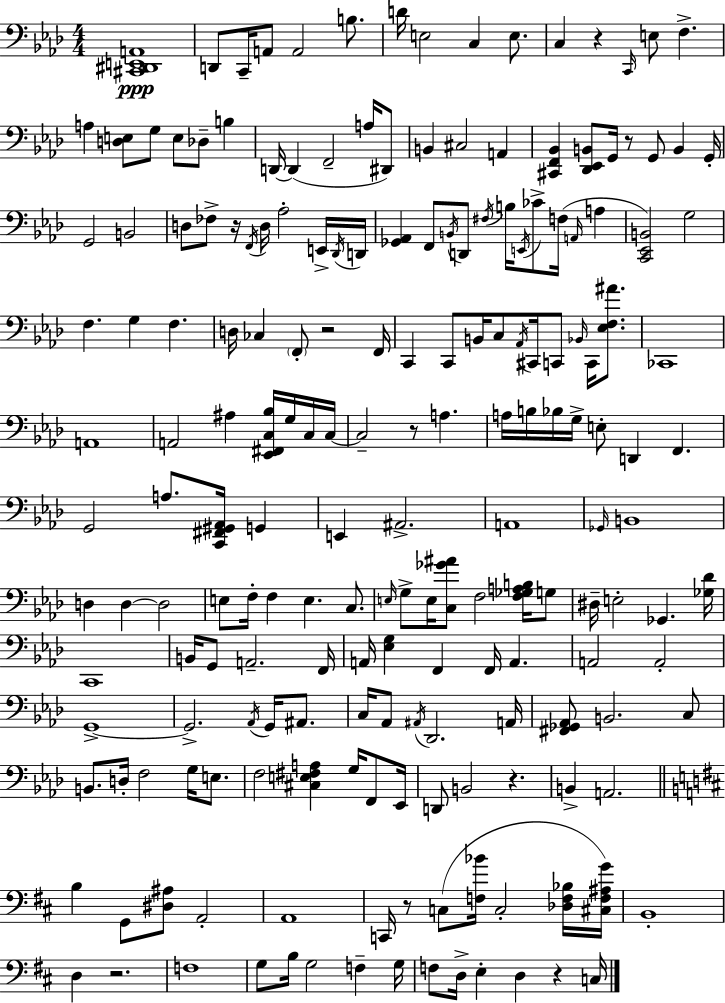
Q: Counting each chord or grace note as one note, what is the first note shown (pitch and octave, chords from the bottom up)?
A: [C#2,D#2,E2,A2]